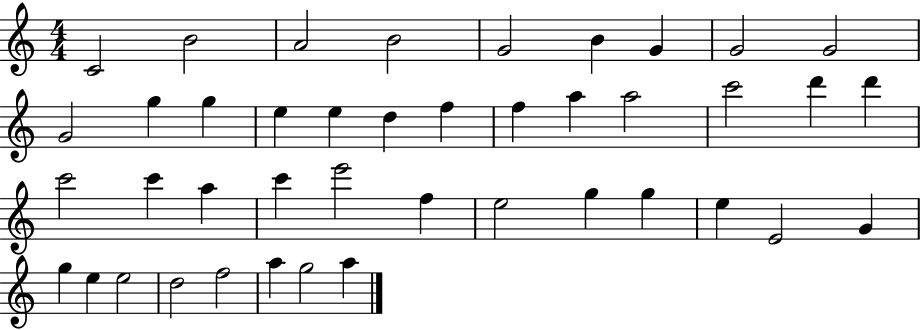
C4/h B4/h A4/h B4/h G4/h B4/q G4/q G4/h G4/h G4/h G5/q G5/q E5/q E5/q D5/q F5/q F5/q A5/q A5/h C6/h D6/q D6/q C6/h C6/q A5/q C6/q E6/h F5/q E5/h G5/q G5/q E5/q E4/h G4/q G5/q E5/q E5/h D5/h F5/h A5/q G5/h A5/q